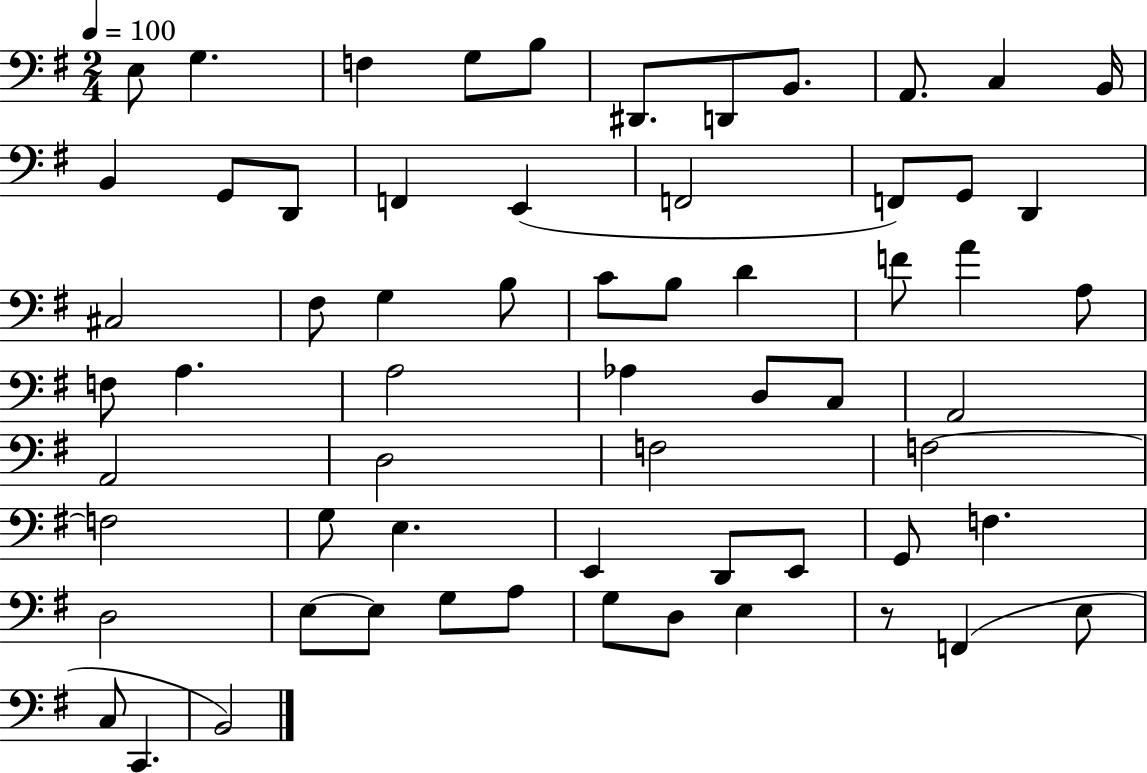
{
  \clef bass
  \numericTimeSignature
  \time 2/4
  \key g \major
  \tempo 4 = 100
  e8 g4. | f4 g8 b8 | dis,8. d,8 b,8. | a,8. c4 b,16 | \break b,4 g,8 d,8 | f,4 e,4( | f,2 | f,8) g,8 d,4 | \break cis2 | fis8 g4 b8 | c'8 b8 d'4 | f'8 a'4 a8 | \break f8 a4. | a2 | aes4 d8 c8 | a,2 | \break a,2 | d2 | f2 | f2~ | \break f2 | g8 e4. | e,4 d,8 e,8 | g,8 f4. | \break d2 | e8~ e8 g8 a8 | g8 d8 e4 | r8 f,4( e8 | \break c8 c,4. | b,2) | \bar "|."
}